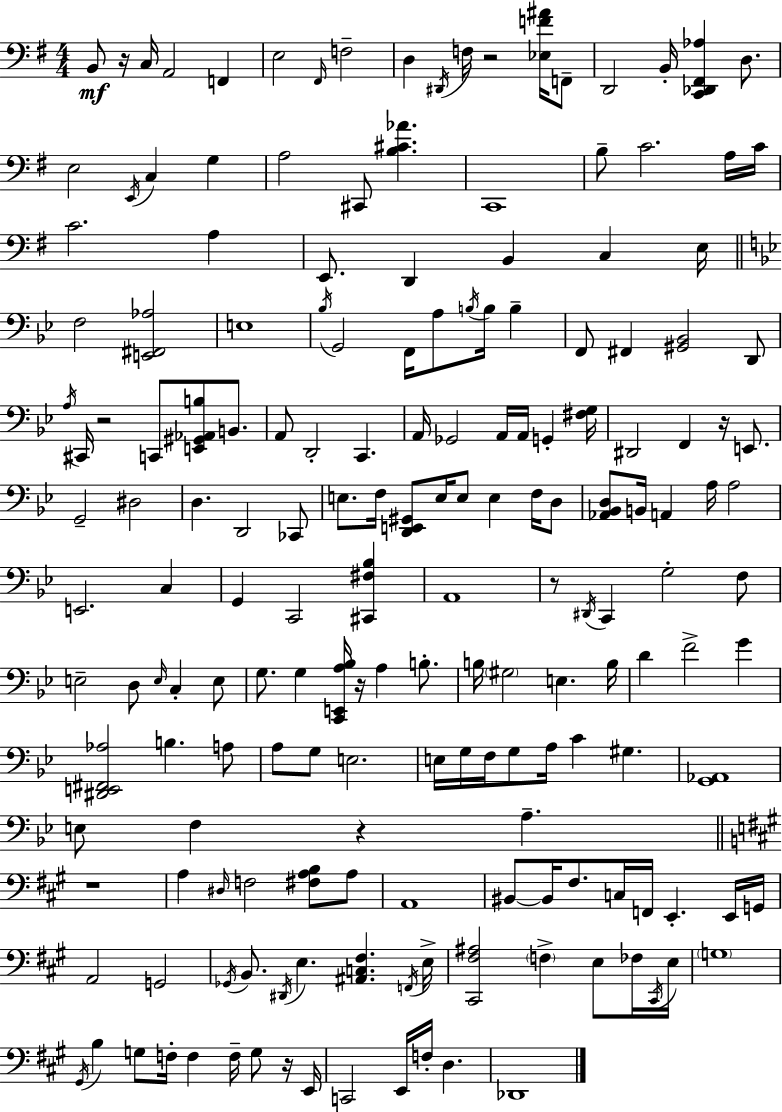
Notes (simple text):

B2/e R/s C3/s A2/h F2/q E3/h {F#2/s} F3/h D3/q {D#2/s} F3/s R/h [Eb3,F4,A#4]/s F2/e D2/h B2/s [C2,Db2,F#2,Ab3]/q D3/e. E3/h {E2/s} C3/q G3/q A3/h C#2/e [B3,C#4,Ab4]/q. C2/w B3/e C4/h. A3/s C4/s C4/h. A3/q E2/e. D2/q B2/q C3/q E3/s F3/h [E2,F#2,Ab3]/h E3/w {Bb3/s} G2/h F2/s A3/e {B3/s} B3/s B3/q F2/e F#2/q [G#2,Bb2]/h D2/e {A3/s} C#2/s R/h C2/e [E2,G#2,Ab2,B3]/e B2/e. A2/e D2/h C2/q. A2/s Gb2/h A2/s A2/s G2/q [F#3,G3]/s D#2/h F2/q R/s E2/e. G2/h D#3/h D3/q. D2/h Cb2/e E3/e. F3/s [D2,E2,G#2]/e E3/s E3/e E3/q F3/s D3/e [Ab2,Bb2,D3]/e B2/s A2/q A3/s A3/h E2/h. C3/q G2/q C2/h [C#2,F#3,Bb3]/q A2/w R/e {D#2/s} C2/q G3/h F3/e E3/h D3/e {E3/s} C3/q E3/e G3/e. G3/q [C2,E2,A3,Bb3]/s R/s A3/q B3/e. B3/s G#3/h E3/q. B3/s D4/q F4/h G4/q [D#2,E2,F#2,Ab3]/h B3/q. A3/e A3/e G3/e E3/h. E3/s G3/s F3/s G3/e A3/s C4/q G#3/q. [G2,Ab2]/w E3/e F3/q R/q A3/q. R/w A3/q {D#3/s} F3/h [F#3,A3,B3]/e A3/e A2/w B#2/e B#2/s F#3/e. C3/s F2/s E2/q. E2/s G2/s A2/h G2/h {Gb2/s} B2/e. {D#2/s} E3/q. [A#2,C3,F#3]/q. {F2/s} E3/s [C#2,F#3,A#3]/h F3/q E3/e Fb3/s {C#2/s} E3/s G3/w {G#2/s} B3/q G3/e F3/s F3/q F3/s G3/e R/s E2/s C2/h E2/s F3/s D3/q. Db2/w